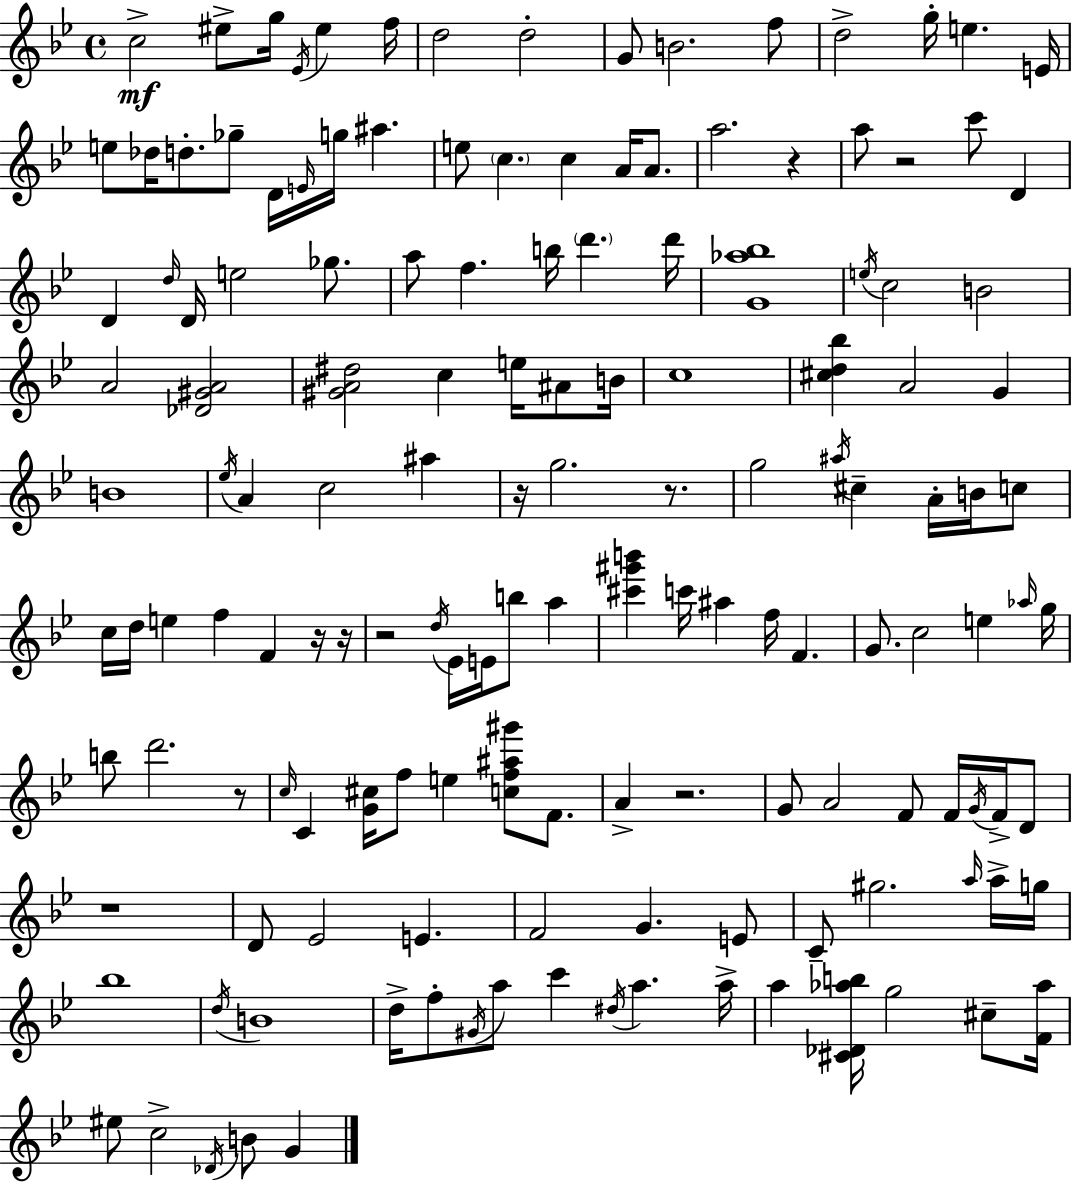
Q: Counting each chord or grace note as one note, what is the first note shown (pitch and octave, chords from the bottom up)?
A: C5